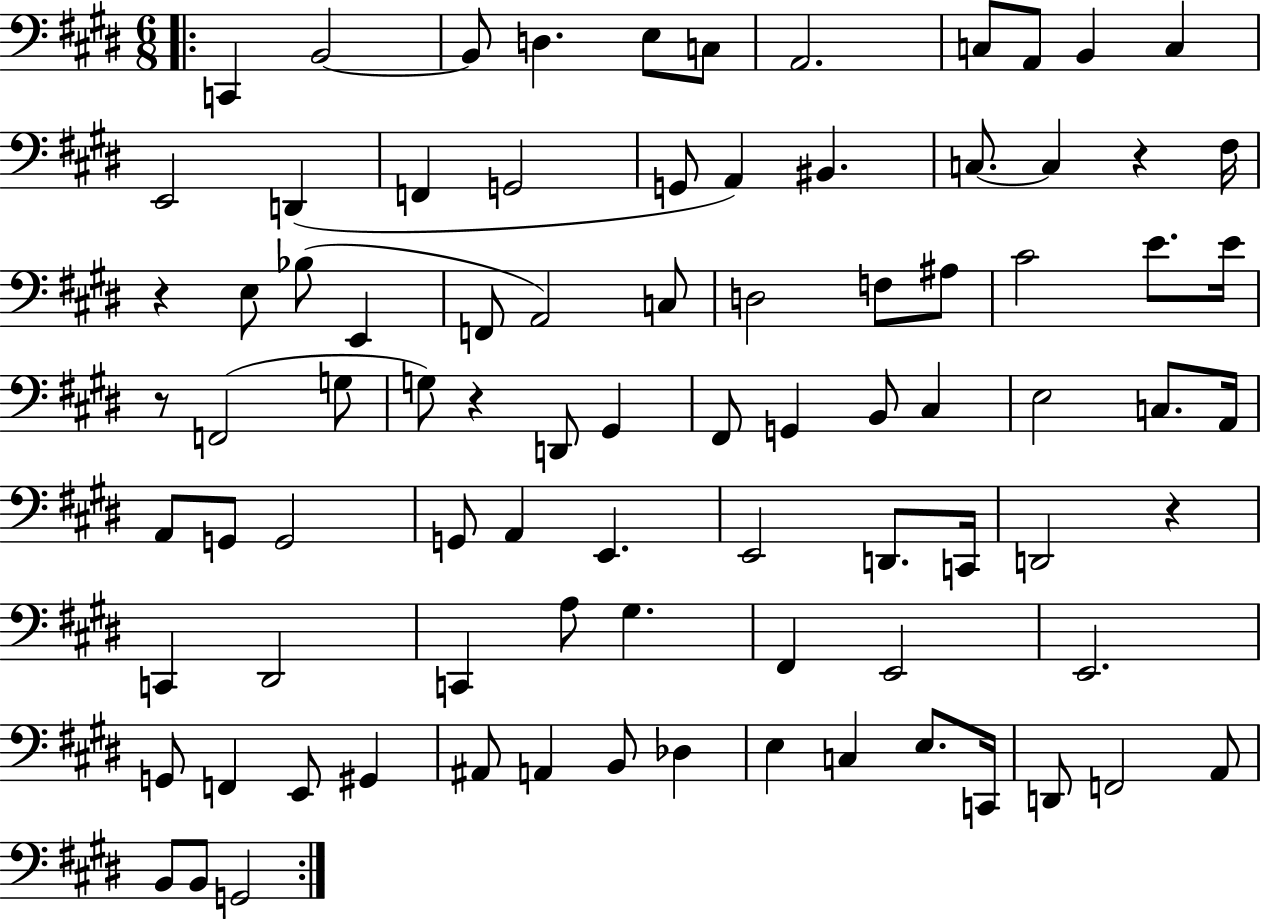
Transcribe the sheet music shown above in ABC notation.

X:1
T:
M:6/8
L:1/8
K:E clef=bass
|: =C,,2 B,,4- | B,, =D,3 E, =C, | A,,6 | =C, A,, B,,2 =C,2 |
E,,4 (=D,,2 | =F,,2 =G,,4 | =G,, A,,2) ^B,,3 | =C,3/2- =C,2 z2 F,/2 |
z2 E, (_B, E,,2 | =F,, A,,4) =C, | =D,4 =F, ^A, | C4 E3/2 E/2 |
z (=F,,4 =G, | =G,) z2 =D,, ^G,,2 | F,, =G,,2 B,, C,2 | E,4 =C,3/2 A,,/2 |
A,, =G,, =G,,4 | =G,, A,,2 E,,3 | E,,4 =D,,3/2 =C,,/2 | =D,,4 z2 |
=C,,2 D,,4 | =C,,2 A, G,3 | F,,2 E,,4 | E,,6 |
=G,, =F,,2 E,, ^G,,2 | ^A,, =A,,2 B,, _D,2 | E,2 =C,2 E,3/2 =C,,/2 | =D,, =F,,4 A,, |
B,, B,, =G,,4 :|